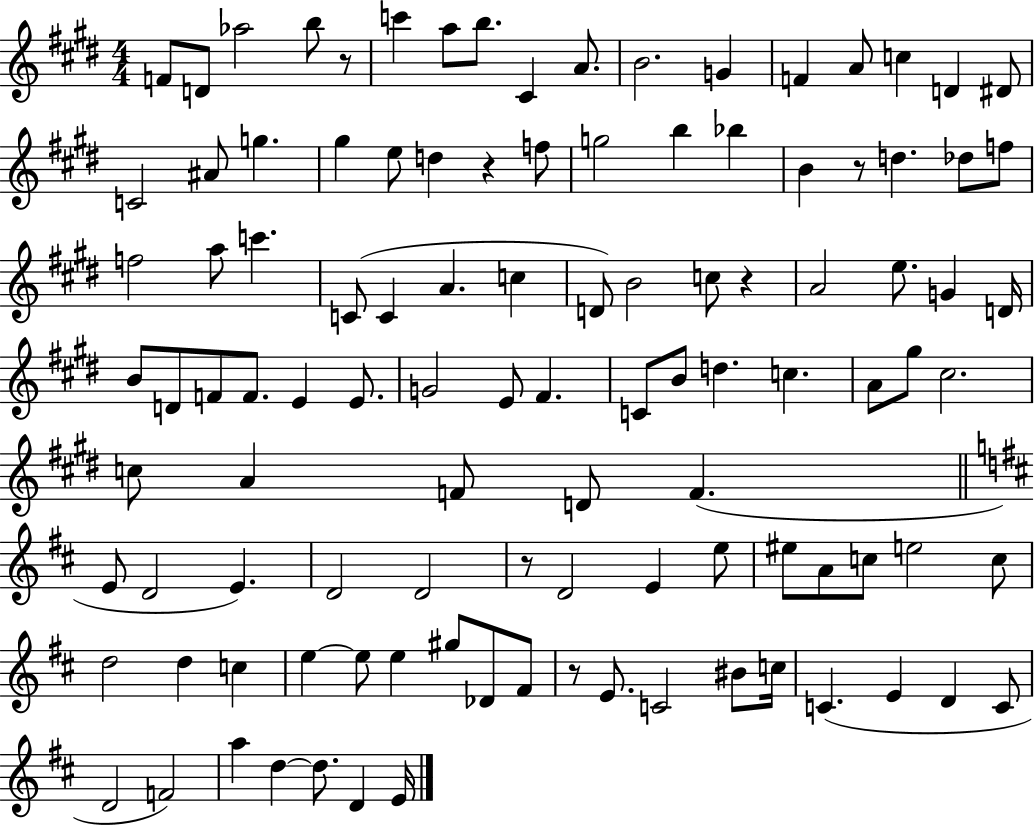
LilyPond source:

{
  \clef treble
  \numericTimeSignature
  \time 4/4
  \key e \major
  f'8 d'8 aes''2 b''8 r8 | c'''4 a''8 b''8. cis'4 a'8. | b'2. g'4 | f'4 a'8 c''4 d'4 dis'8 | \break c'2 ais'8 g''4. | gis''4 e''8 d''4 r4 f''8 | g''2 b''4 bes''4 | b'4 r8 d''4. des''8 f''8 | \break f''2 a''8 c'''4. | c'8( c'4 a'4. c''4 | d'8) b'2 c''8 r4 | a'2 e''8. g'4 d'16 | \break b'8 d'8 f'8 f'8. e'4 e'8. | g'2 e'8 fis'4. | c'8 b'8 d''4. c''4. | a'8 gis''8 cis''2. | \break c''8 a'4 f'8 d'8 f'4.( | \bar "||" \break \key d \major e'8 d'2 e'4.) | d'2 d'2 | r8 d'2 e'4 e''8 | eis''8 a'8 c''8 e''2 c''8 | \break d''2 d''4 c''4 | e''4~ e''8 e''4 gis''8 des'8 fis'8 | r8 e'8. c'2 bis'8 c''16 | c'4.( e'4 d'4 c'8 | \break d'2 f'2) | a''4 d''4~ d''8. d'4 e'16 | \bar "|."
}